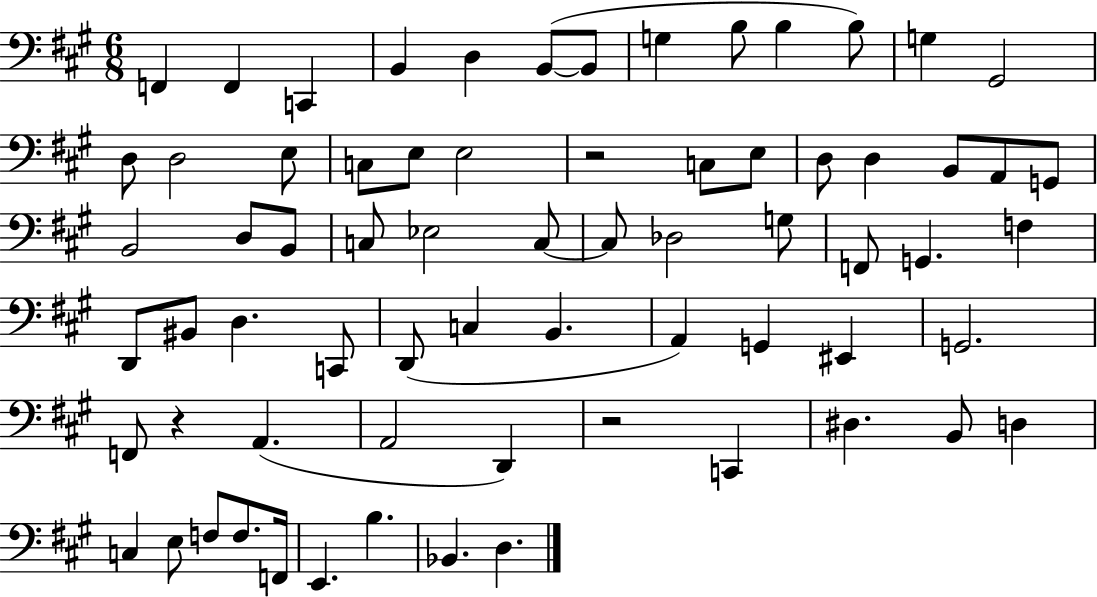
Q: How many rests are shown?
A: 3